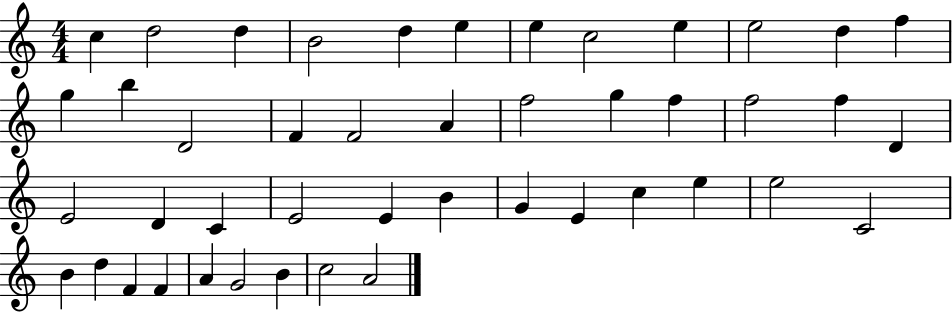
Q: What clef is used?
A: treble